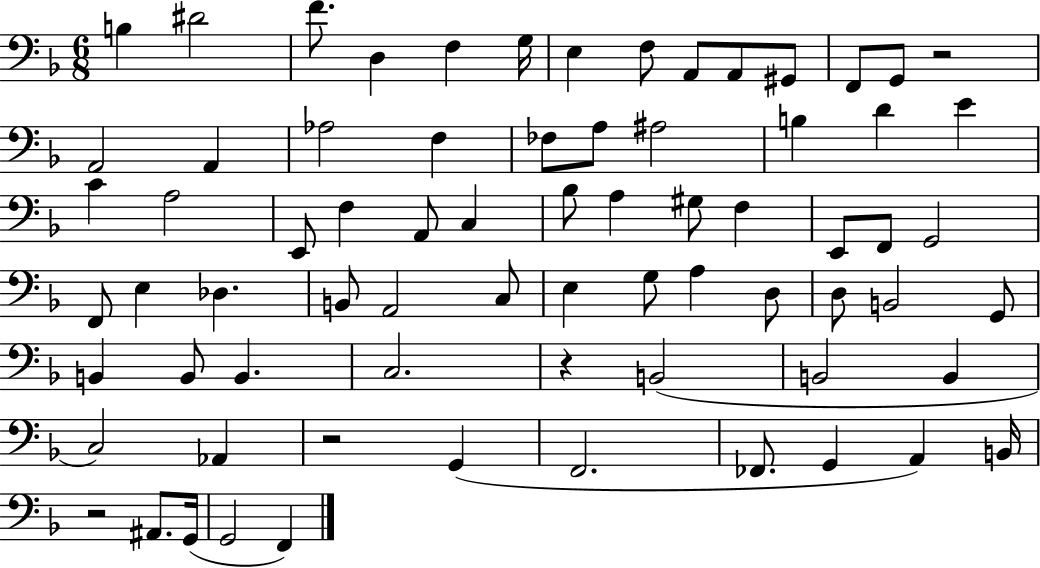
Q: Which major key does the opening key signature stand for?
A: F major